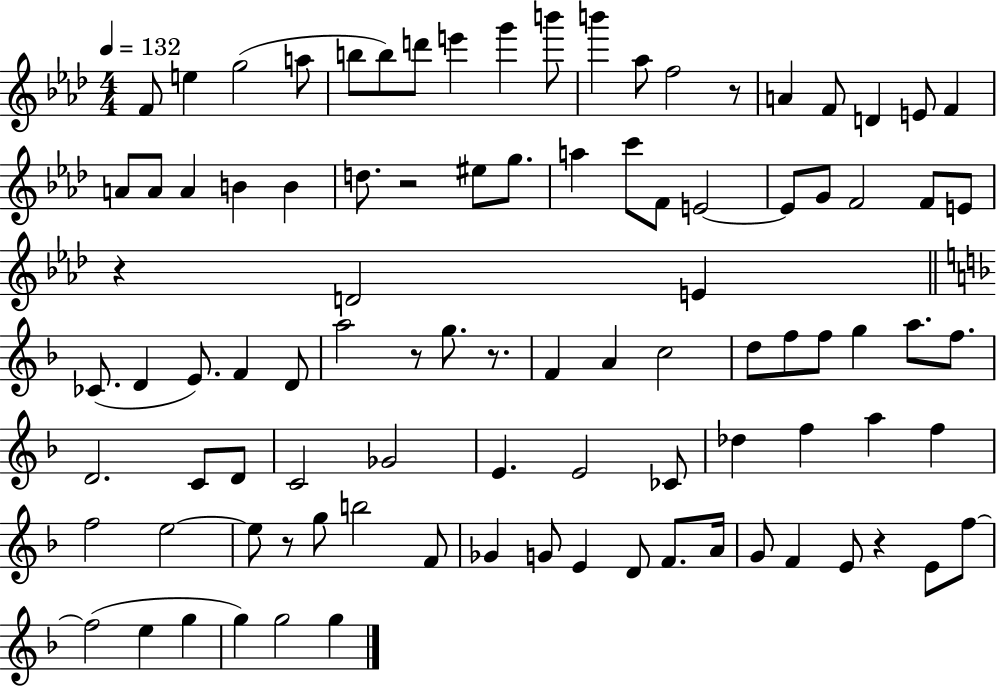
F4/e E5/q G5/h A5/e B5/e B5/e D6/e E6/q G6/q B6/e B6/q Ab5/e F5/h R/e A4/q F4/e D4/q E4/e F4/q A4/e A4/e A4/q B4/q B4/q D5/e. R/h E#5/e G5/e. A5/q C6/e F4/e E4/h E4/e G4/e F4/h F4/e E4/e R/q D4/h E4/q Cb4/e. D4/q E4/e. F4/q D4/e A5/h R/e G5/e. R/e. F4/q A4/q C5/h D5/e F5/e F5/e G5/q A5/e. F5/e. D4/h. C4/e D4/e C4/h Gb4/h E4/q. E4/h Cb4/e Db5/q F5/q A5/q F5/q F5/h E5/h E5/e R/e G5/e B5/h F4/e Gb4/q G4/e E4/q D4/e F4/e. A4/s G4/e F4/q E4/e R/q E4/e F5/e F5/h E5/q G5/q G5/q G5/h G5/q